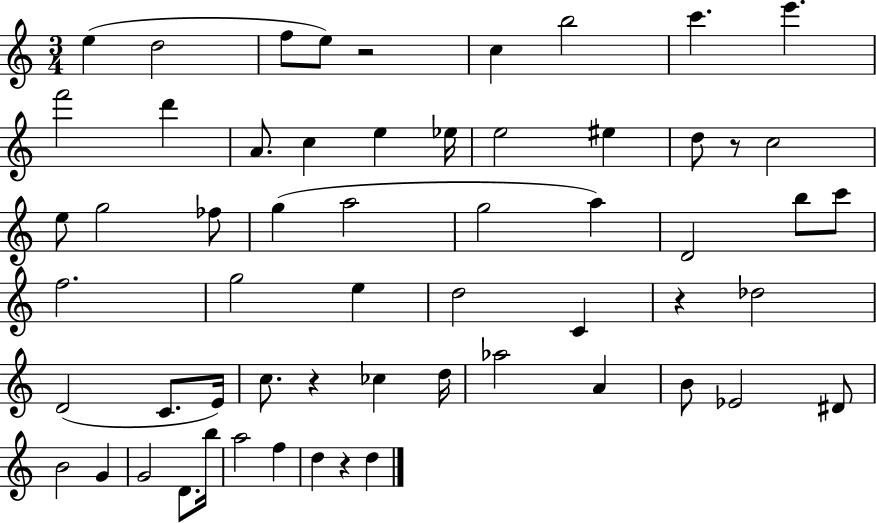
E5/q D5/h F5/e E5/e R/h C5/q B5/h C6/q. E6/q. F6/h D6/q A4/e. C5/q E5/q Eb5/s E5/h E#5/q D5/e R/e C5/h E5/e G5/h Fb5/e G5/q A5/h G5/h A5/q D4/h B5/e C6/e F5/h. G5/h E5/q D5/h C4/q R/q Db5/h D4/h C4/e. E4/s C5/e. R/q Cb5/q D5/s Ab5/h A4/q B4/e Eb4/h D#4/e B4/h G4/q G4/h D4/e. B5/s A5/h F5/q D5/q R/q D5/q